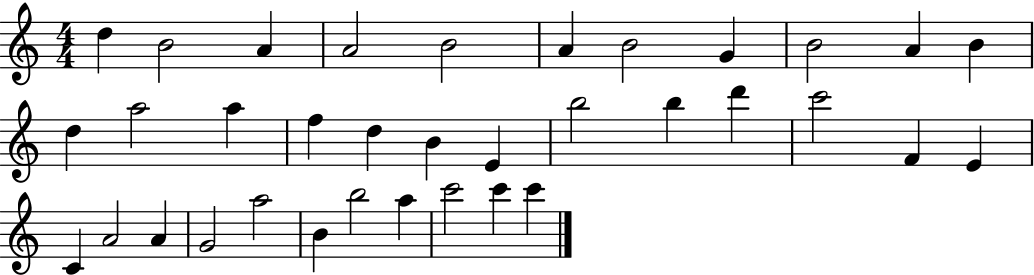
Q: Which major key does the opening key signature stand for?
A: C major